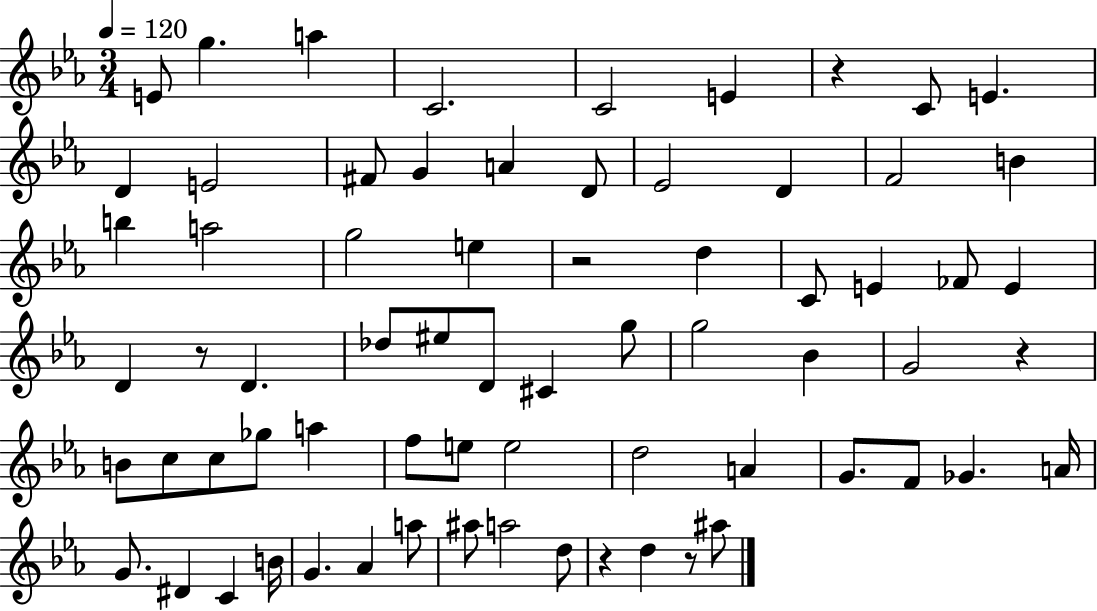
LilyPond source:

{
  \clef treble
  \numericTimeSignature
  \time 3/4
  \key ees \major
  \tempo 4 = 120
  e'8 g''4. a''4 | c'2. | c'2 e'4 | r4 c'8 e'4. | \break d'4 e'2 | fis'8 g'4 a'4 d'8 | ees'2 d'4 | f'2 b'4 | \break b''4 a''2 | g''2 e''4 | r2 d''4 | c'8 e'4 fes'8 e'4 | \break d'4 r8 d'4. | des''8 eis''8 d'8 cis'4 g''8 | g''2 bes'4 | g'2 r4 | \break b'8 c''8 c''8 ges''8 a''4 | f''8 e''8 e''2 | d''2 a'4 | g'8. f'8 ges'4. a'16 | \break g'8. dis'4 c'4 b'16 | g'4. aes'4 a''8 | ais''8 a''2 d''8 | r4 d''4 r8 ais''8 | \break \bar "|."
}